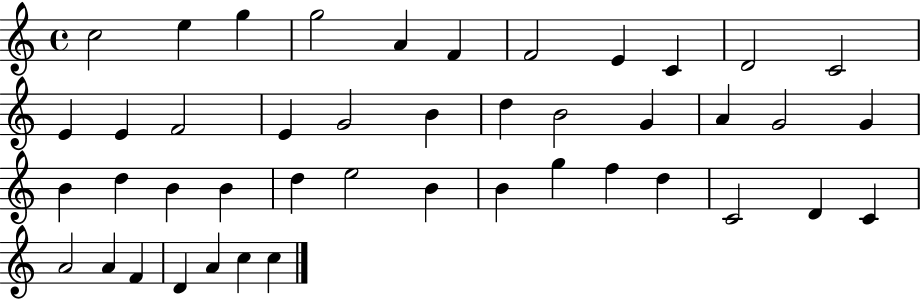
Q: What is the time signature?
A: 4/4